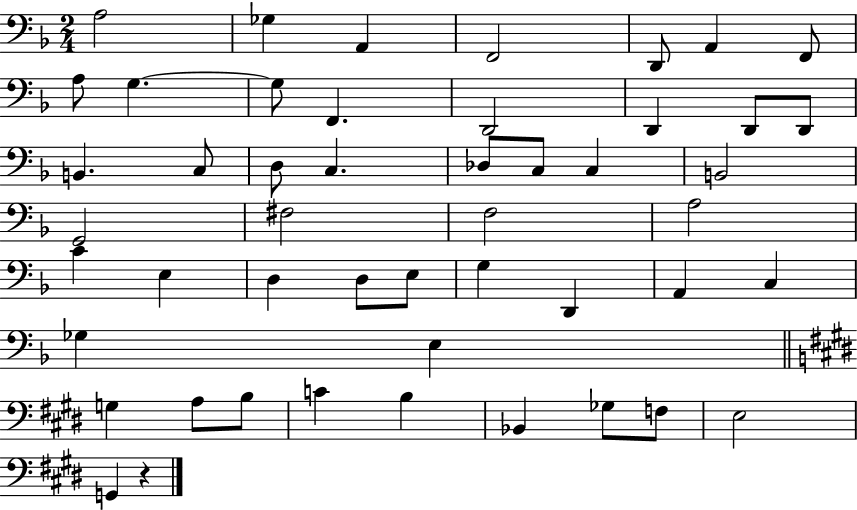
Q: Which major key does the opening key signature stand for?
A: F major